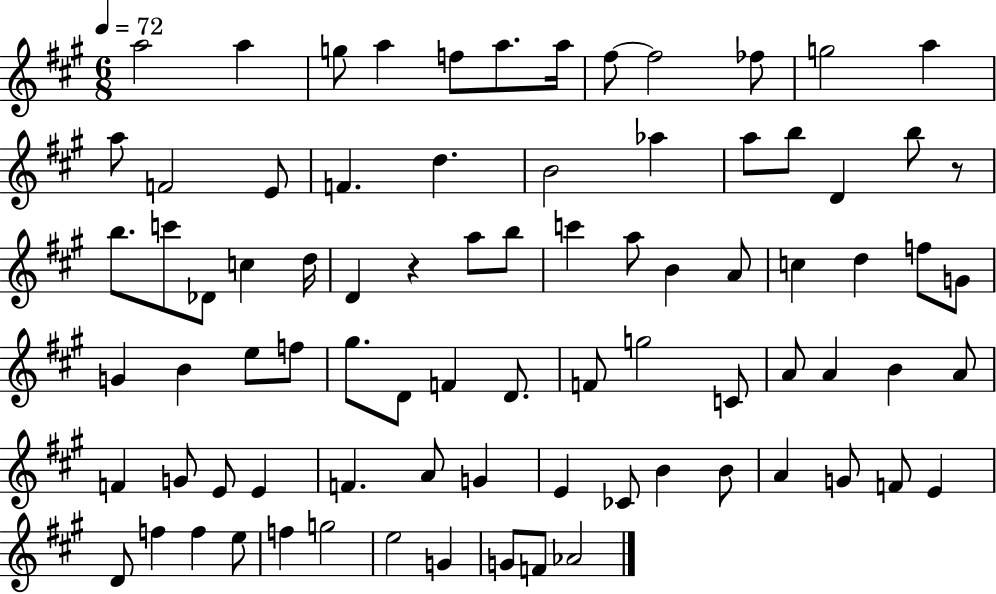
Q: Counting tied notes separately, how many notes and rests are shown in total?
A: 82